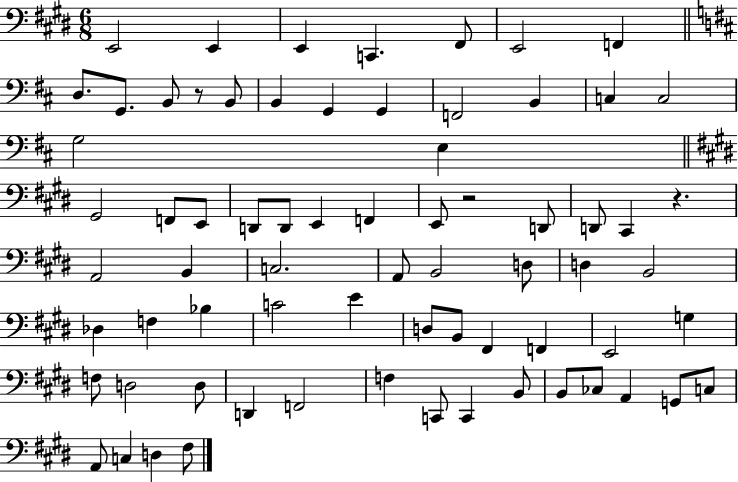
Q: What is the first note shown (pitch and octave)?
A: E2